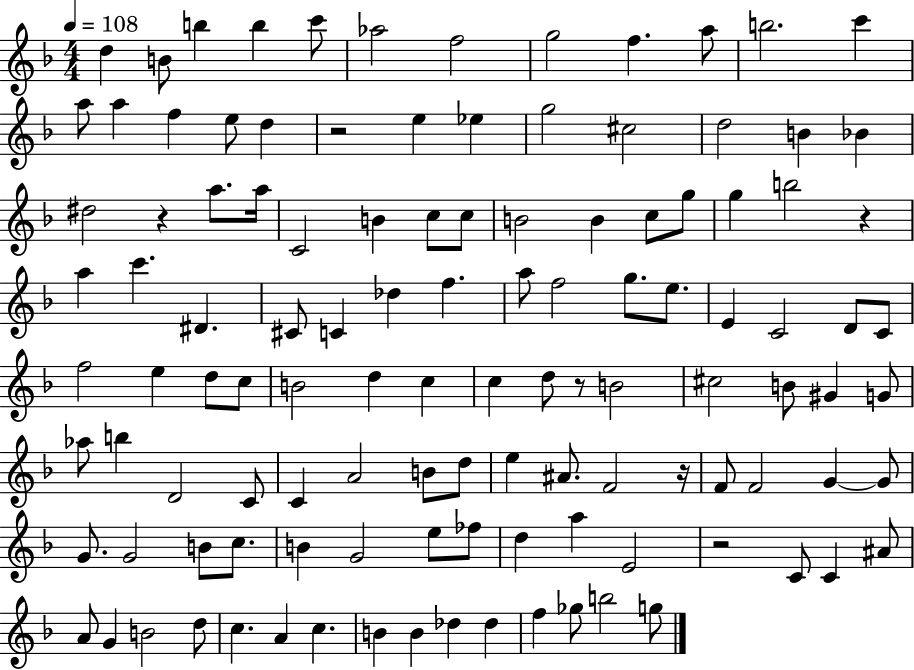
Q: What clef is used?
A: treble